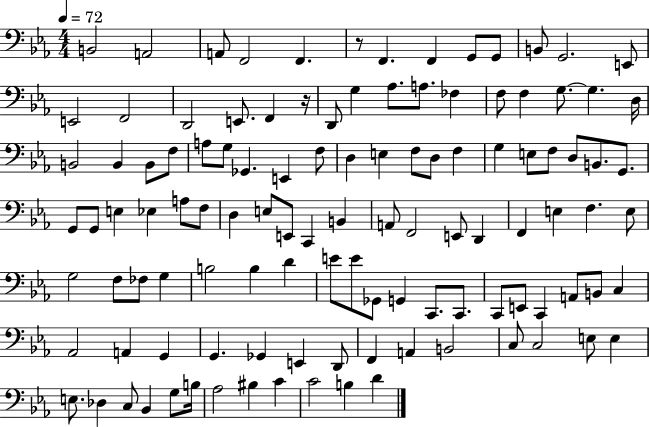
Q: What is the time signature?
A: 4/4